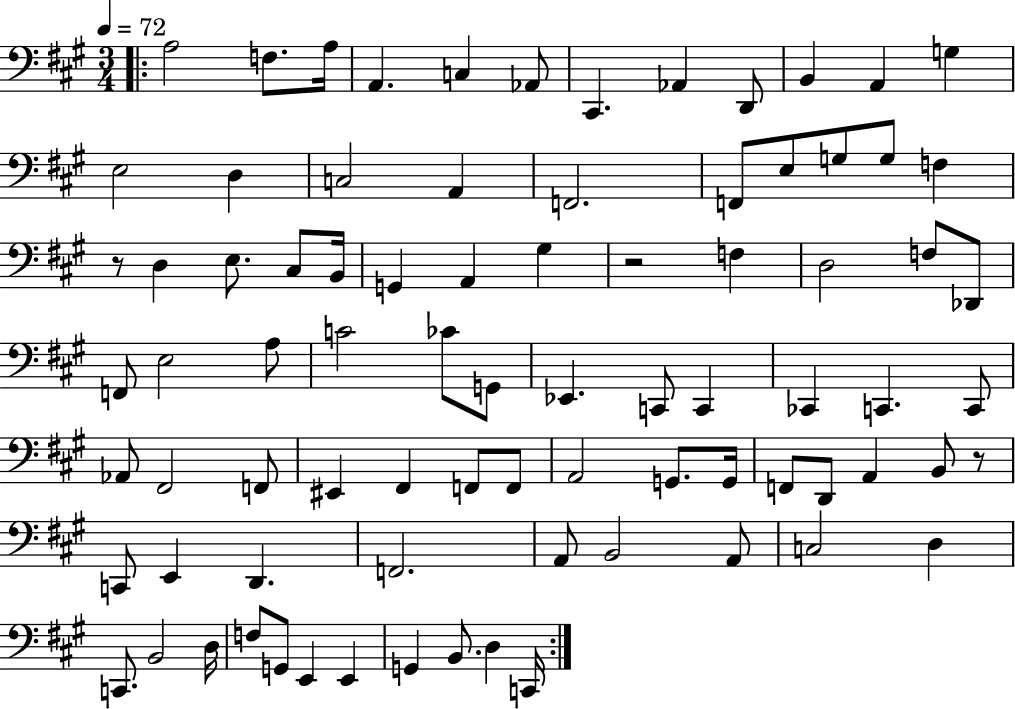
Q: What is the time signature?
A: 3/4